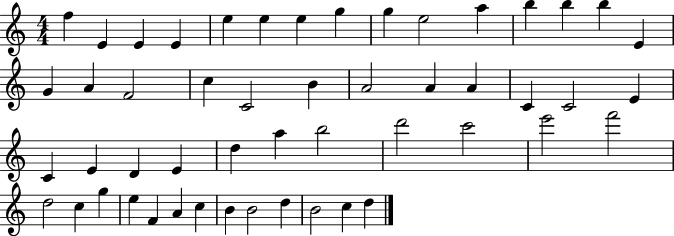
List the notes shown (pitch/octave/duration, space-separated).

F5/q E4/q E4/q E4/q E5/q E5/q E5/q G5/q G5/q E5/h A5/q B5/q B5/q B5/q E4/q G4/q A4/q F4/h C5/q C4/h B4/q A4/h A4/q A4/q C4/q C4/h E4/q C4/q E4/q D4/q E4/q D5/q A5/q B5/h D6/h C6/h E6/h F6/h D5/h C5/q G5/q E5/q F4/q A4/q C5/q B4/q B4/h D5/q B4/h C5/q D5/q